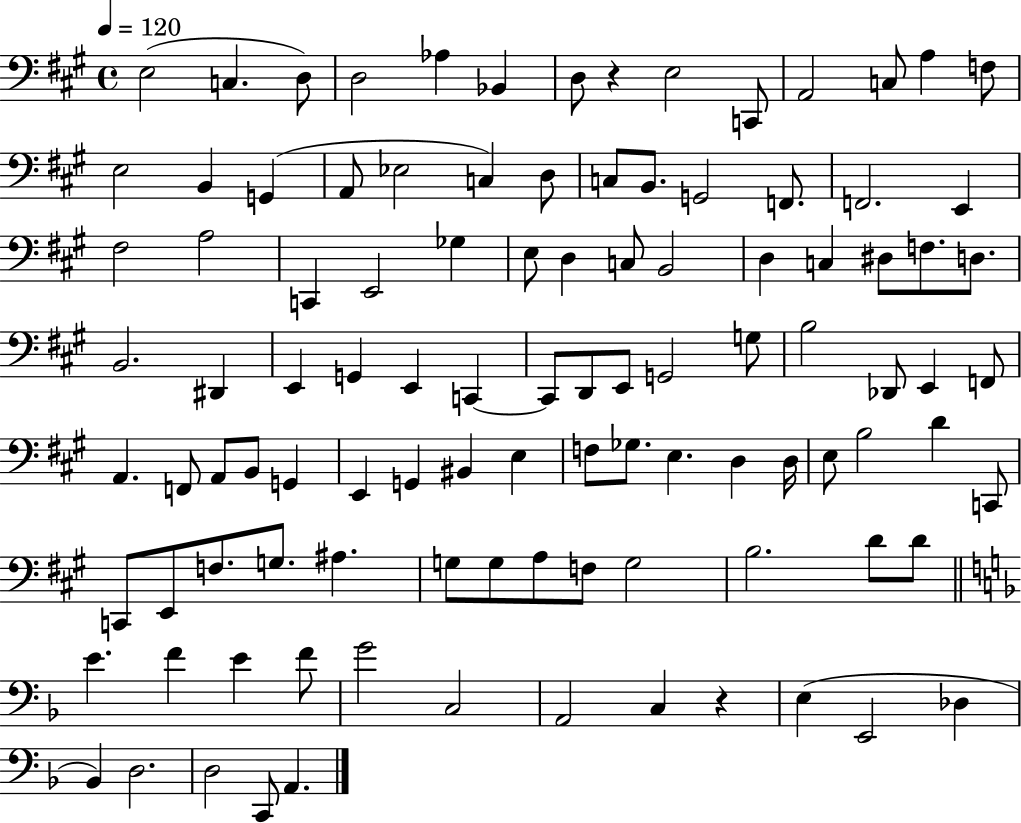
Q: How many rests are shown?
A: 2